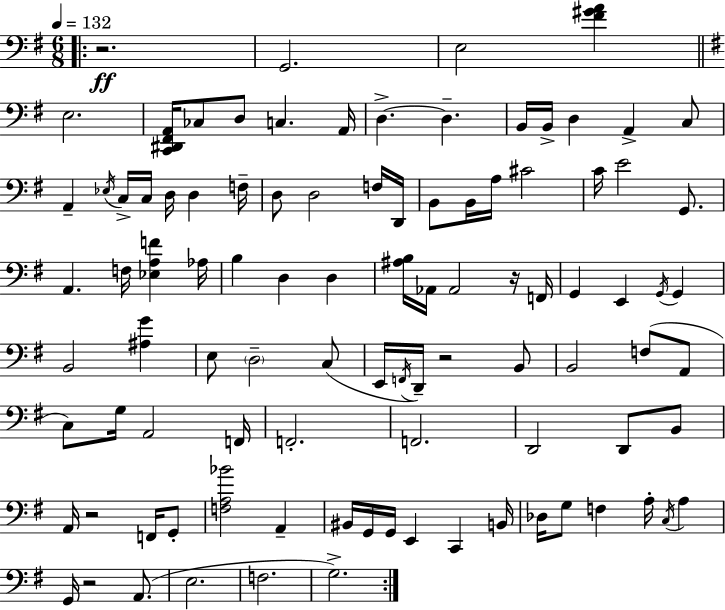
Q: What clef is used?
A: bass